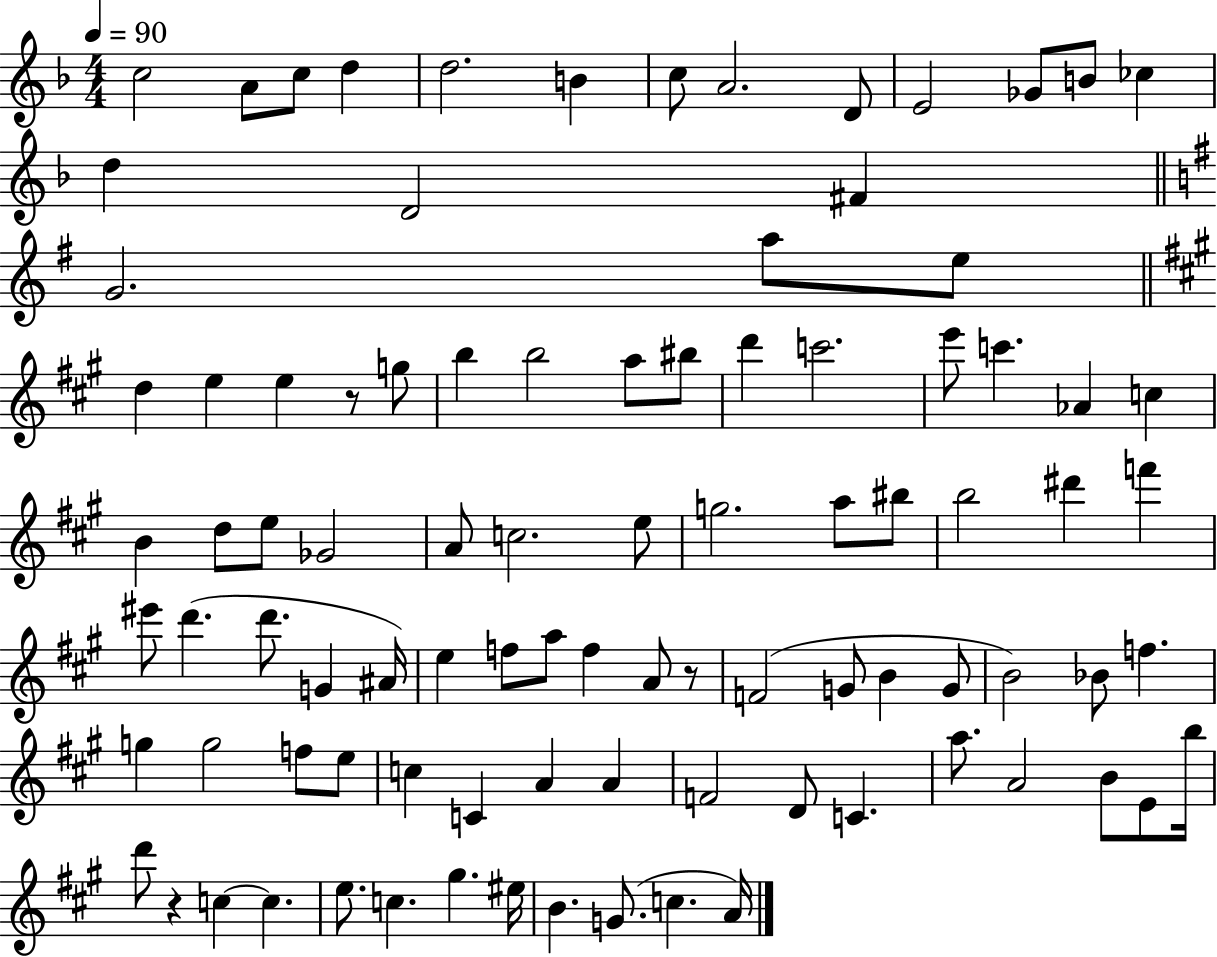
{
  \clef treble
  \numericTimeSignature
  \time 4/4
  \key f \major
  \tempo 4 = 90
  c''2 a'8 c''8 d''4 | d''2. b'4 | c''8 a'2. d'8 | e'2 ges'8 b'8 ces''4 | \break d''4 d'2 fis'4 | \bar "||" \break \key e \minor g'2. a''8 e''8 | \bar "||" \break \key a \major d''4 e''4 e''4 r8 g''8 | b''4 b''2 a''8 bis''8 | d'''4 c'''2. | e'''8 c'''4. aes'4 c''4 | \break b'4 d''8 e''8 ges'2 | a'8 c''2. e''8 | g''2. a''8 bis''8 | b''2 dis'''4 f'''4 | \break eis'''8 d'''4.( d'''8. g'4 ais'16) | e''4 f''8 a''8 f''4 a'8 r8 | f'2( g'8 b'4 g'8 | b'2) bes'8 f''4. | \break g''4 g''2 f''8 e''8 | c''4 c'4 a'4 a'4 | f'2 d'8 c'4. | a''8. a'2 b'8 e'8 b''16 | \break d'''8 r4 c''4~ c''4. | e''8. c''4. gis''4. eis''16 | b'4. g'8.( c''4. a'16) | \bar "|."
}